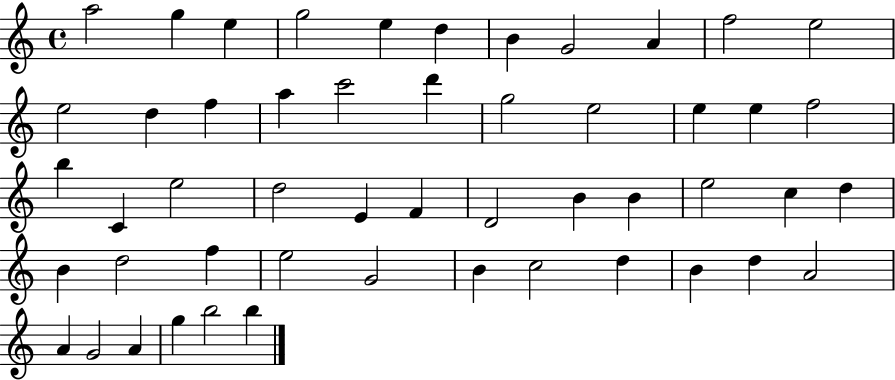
{
  \clef treble
  \time 4/4
  \defaultTimeSignature
  \key c \major
  a''2 g''4 e''4 | g''2 e''4 d''4 | b'4 g'2 a'4 | f''2 e''2 | \break e''2 d''4 f''4 | a''4 c'''2 d'''4 | g''2 e''2 | e''4 e''4 f''2 | \break b''4 c'4 e''2 | d''2 e'4 f'4 | d'2 b'4 b'4 | e''2 c''4 d''4 | \break b'4 d''2 f''4 | e''2 g'2 | b'4 c''2 d''4 | b'4 d''4 a'2 | \break a'4 g'2 a'4 | g''4 b''2 b''4 | \bar "|."
}